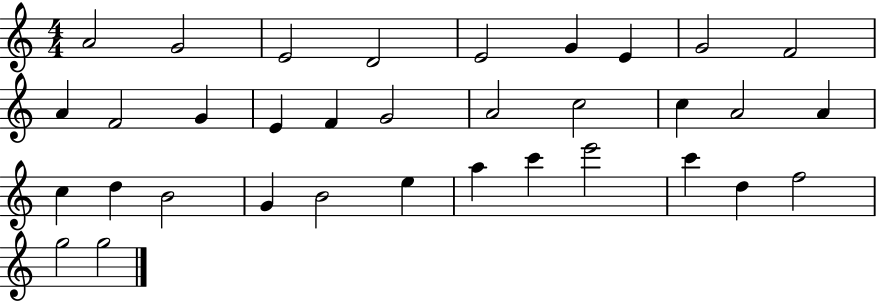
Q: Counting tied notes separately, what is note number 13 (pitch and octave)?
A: E4